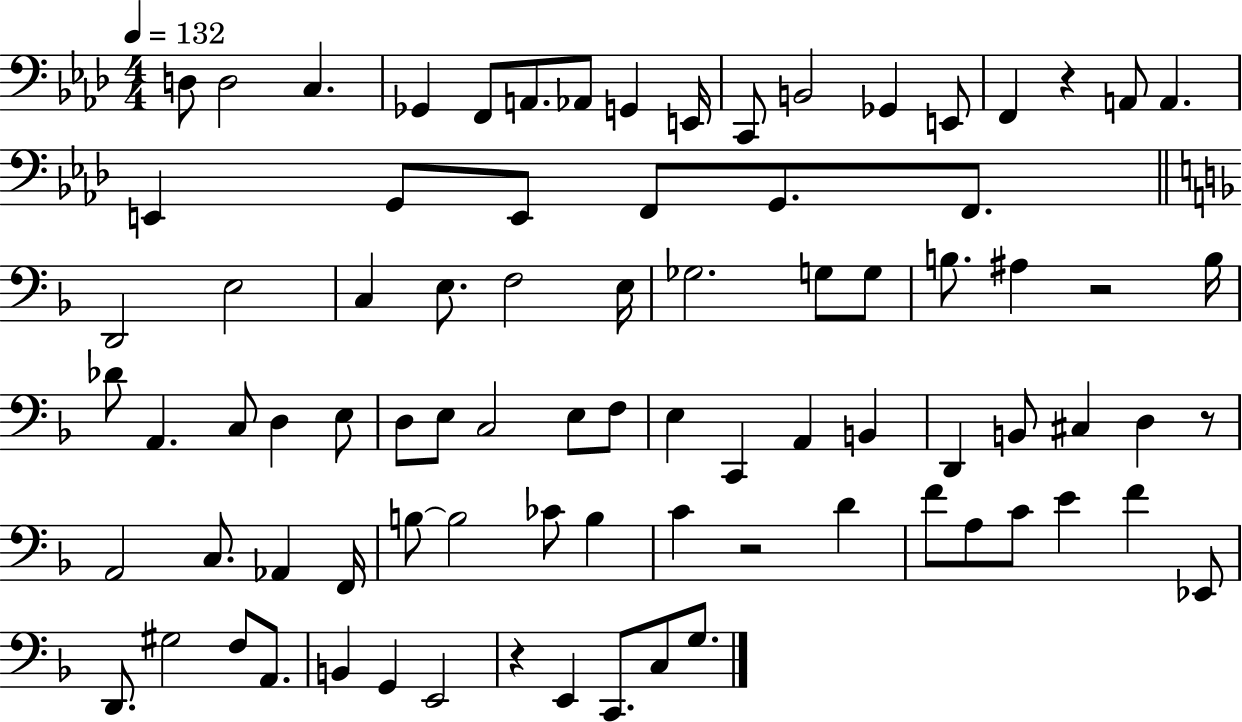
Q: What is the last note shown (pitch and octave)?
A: G3